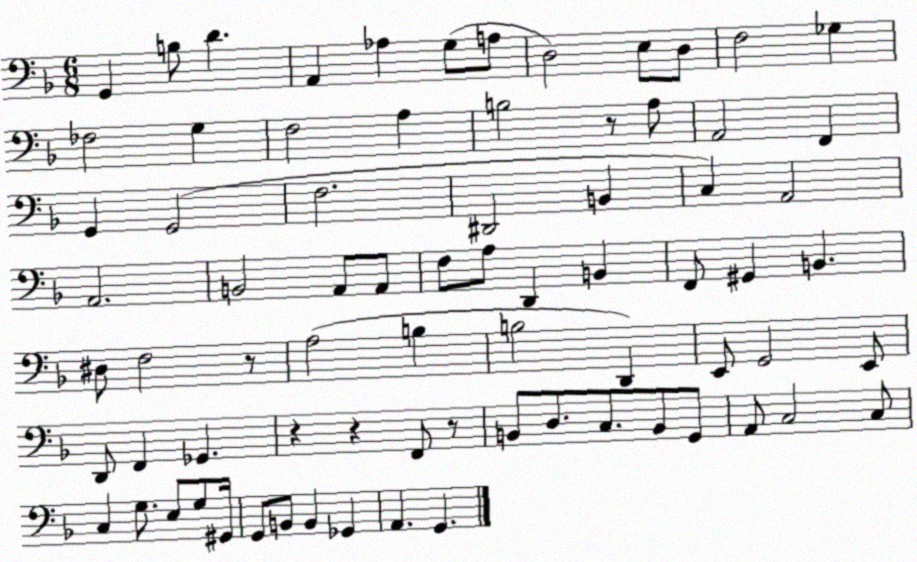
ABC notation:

X:1
T:
M:6/8
L:1/8
K:F clef=bass
G,,2 =B, D3 | A,,2 _A,2 (G, =A, | D,4) E, D, | F,4 _G,2 |
_F,4 G,2 | F,4 A,2 | =B,4 z A, | A,,4 F,,2 |
G,,2 (G,,4 | F,6 | ^D,,4 =B,,2 | C,2) A,,4 |
A,,6 | =B,,4 A,, A,, | F, A, D,,2 =B,,2 | F,, ^G,,2 =B,,3 |
^D, F,4 z | (A,4 =B,2 | =B,4 D,,2) | E,, G,,4 E,, |
D,, F,,2 _G,,3 | z2 z2 F,, z | =B,, D,3/2 C,3/2 =B,, G,, | A,, C,4 C, |
C,2 G,3/2 E, G, ^G,,/2 | G,, =B,, =B,,2 _G,,2 | A,,3 G,,3 |]